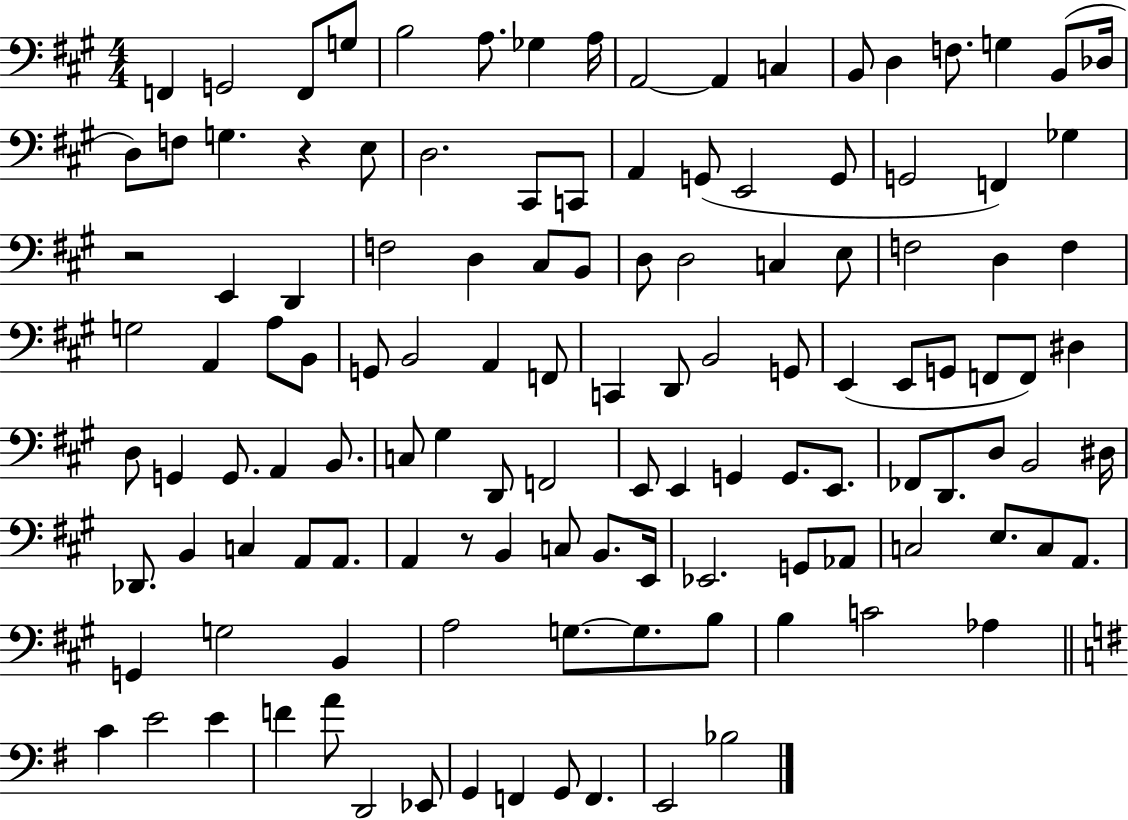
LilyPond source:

{
  \clef bass
  \numericTimeSignature
  \time 4/4
  \key a \major
  f,4 g,2 f,8 g8 | b2 a8. ges4 a16 | a,2~ a,4 c4 | b,8 d4 f8. g4 b,8( des16 | \break d8) f8 g4. r4 e8 | d2. cis,8 c,8 | a,4 g,8( e,2 g,8 | g,2 f,4) ges4 | \break r2 e,4 d,4 | f2 d4 cis8 b,8 | d8 d2 c4 e8 | f2 d4 f4 | \break g2 a,4 a8 b,8 | g,8 b,2 a,4 f,8 | c,4 d,8 b,2 g,8 | e,4( e,8 g,8 f,8 f,8) dis4 | \break d8 g,4 g,8. a,4 b,8. | c8 gis4 d,8 f,2 | e,8 e,4 g,4 g,8. e,8. | fes,8 d,8. d8 b,2 dis16 | \break des,8. b,4 c4 a,8 a,8. | a,4 r8 b,4 c8 b,8. e,16 | ees,2. g,8 aes,8 | c2 e8. c8 a,8. | \break g,4 g2 b,4 | a2 g8.~ g8. b8 | b4 c'2 aes4 | \bar "||" \break \key g \major c'4 e'2 e'4 | f'4 a'8 d,2 ees,8 | g,4 f,4 g,8 f,4. | e,2 bes2 | \break \bar "|."
}